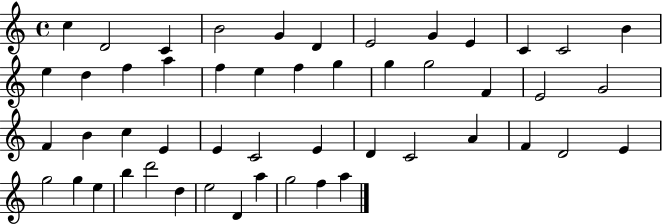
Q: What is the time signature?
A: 4/4